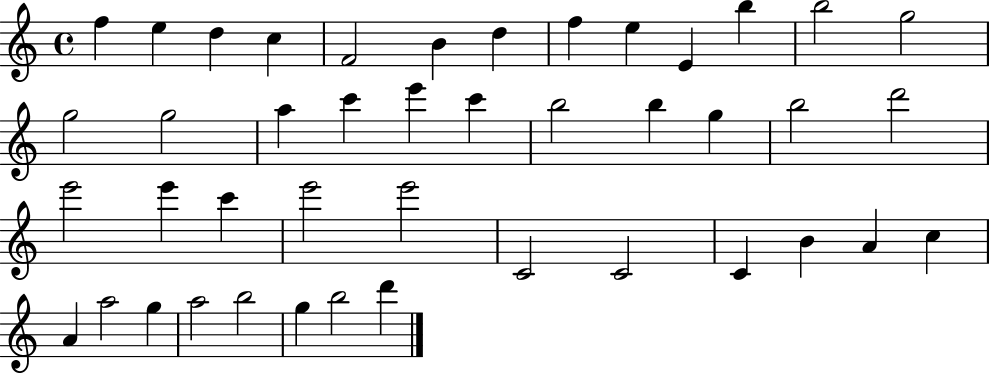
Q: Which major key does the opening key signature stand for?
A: C major